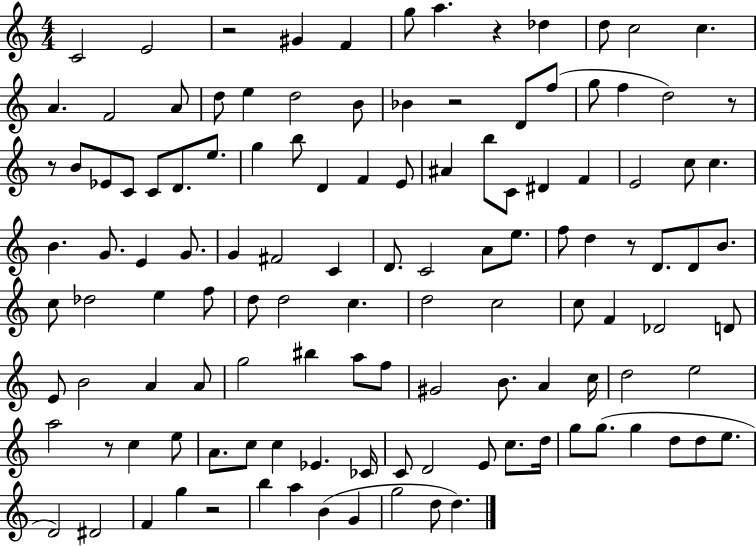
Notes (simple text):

C4/h E4/h R/h G#4/q F4/q G5/e A5/q. R/q Db5/q D5/e C5/h C5/q. A4/q. F4/h A4/e D5/e E5/q D5/h B4/e Bb4/q R/h D4/e F5/e G5/e F5/q D5/h R/e R/e B4/e Eb4/e C4/e C4/e D4/e. E5/e. G5/q B5/e D4/q F4/q E4/e A#4/q B5/e C4/e D#4/q F4/q E4/h C5/e C5/q. B4/q. G4/e. E4/q G4/e. G4/q F#4/h C4/q D4/e. C4/h A4/e E5/e. F5/e D5/q R/e D4/e. D4/e B4/e. C5/e Db5/h E5/q F5/e D5/e D5/h C5/q. D5/h C5/h C5/e F4/q Db4/h D4/e E4/e B4/h A4/q A4/e G5/h B#5/q A5/e F5/e G#4/h B4/e. A4/q C5/s D5/h E5/h A5/h R/e C5/q E5/e A4/e. C5/e C5/q Eb4/q. Cb4/s C4/e D4/h E4/e C5/e. D5/s G5/e G5/e. G5/q D5/e D5/e E5/e. D4/h D#4/h F4/q G5/q R/h B5/q A5/q B4/q G4/q G5/h D5/e D5/q.